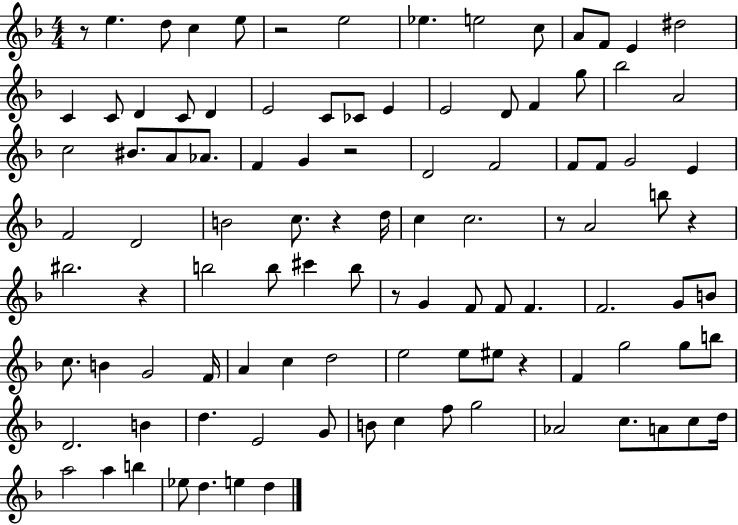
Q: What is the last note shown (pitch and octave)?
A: D5